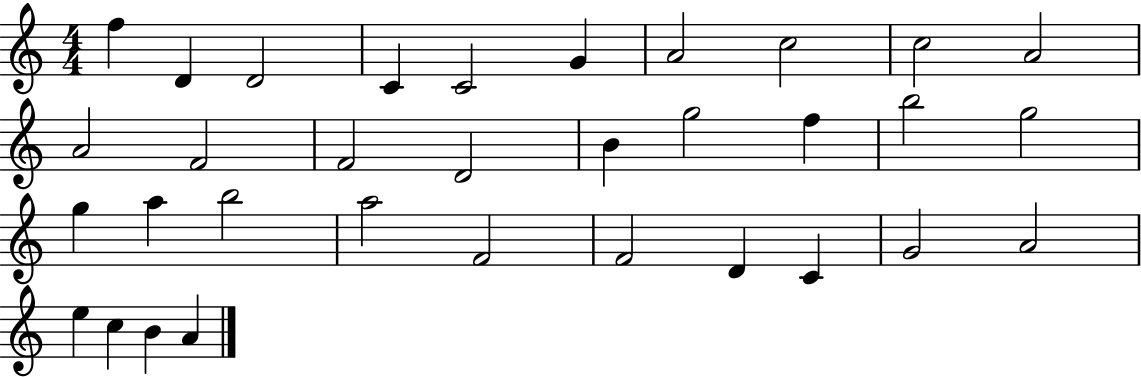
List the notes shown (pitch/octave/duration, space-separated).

F5/q D4/q D4/h C4/q C4/h G4/q A4/h C5/h C5/h A4/h A4/h F4/h F4/h D4/h B4/q G5/h F5/q B5/h G5/h G5/q A5/q B5/h A5/h F4/h F4/h D4/q C4/q G4/h A4/h E5/q C5/q B4/q A4/q